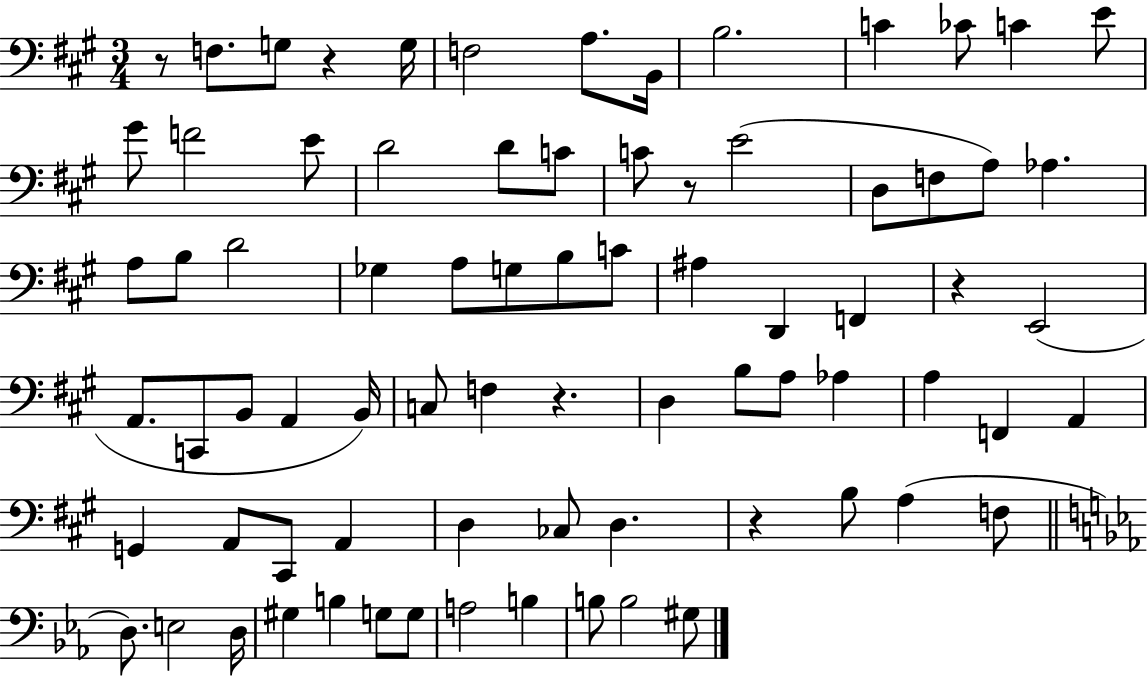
{
  \clef bass
  \numericTimeSignature
  \time 3/4
  \key a \major
  r8 f8. g8 r4 g16 | f2 a8. b,16 | b2. | c'4 ces'8 c'4 e'8 | \break gis'8 f'2 e'8 | d'2 d'8 c'8 | c'8 r8 e'2( | d8 f8 a8) aes4. | \break a8 b8 d'2 | ges4 a8 g8 b8 c'8 | ais4 d,4 f,4 | r4 e,2( | \break a,8. c,8 b,8 a,4 b,16) | c8 f4 r4. | d4 b8 a8 aes4 | a4 f,4 a,4 | \break g,4 a,8 cis,8 a,4 | d4 ces8 d4. | r4 b8 a4( f8 | \bar "||" \break \key c \minor d8.) e2 d16 | gis4 b4 g8 g8 | a2 b4 | b8 b2 gis8 | \break \bar "|."
}